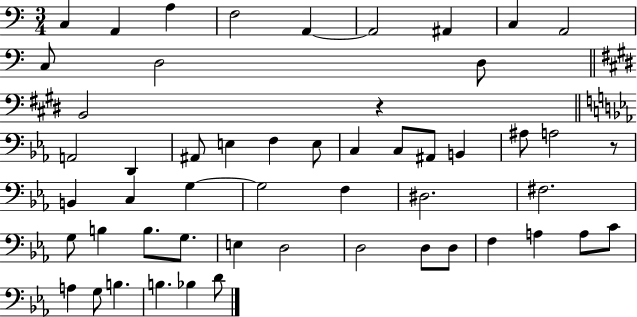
X:1
T:
M:3/4
L:1/8
K:C clef=bass
C,2 A,,2 A,2 | F,4 A,,2- | A,,4 ^A,,2 | C,2 A,,4 |
C, D,4 D, ||
K:E clef=bass
B,,4 z2 ||
K:Eb clef=bass
=A,,4 D,,2 | ^A,, =E,2 F,2 =E, | C,2 C, ^A,, =B,,2 | ^A, =A,4 z |
=B,,2 C,2 G,2- | G,4 F,2 | ^D,6 | ^F,6 |
G, =B,2 =B,3/2 G,3/2 | =E,2 D,4 | D,4 D, D, | F,2 =A,2 =A, C |
=A,2 G, =B,3 | =B,3 _B,2 D |]